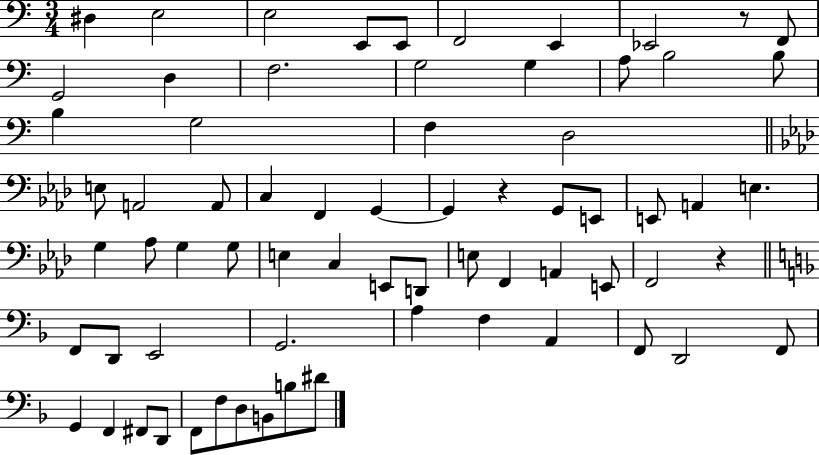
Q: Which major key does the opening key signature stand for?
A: C major